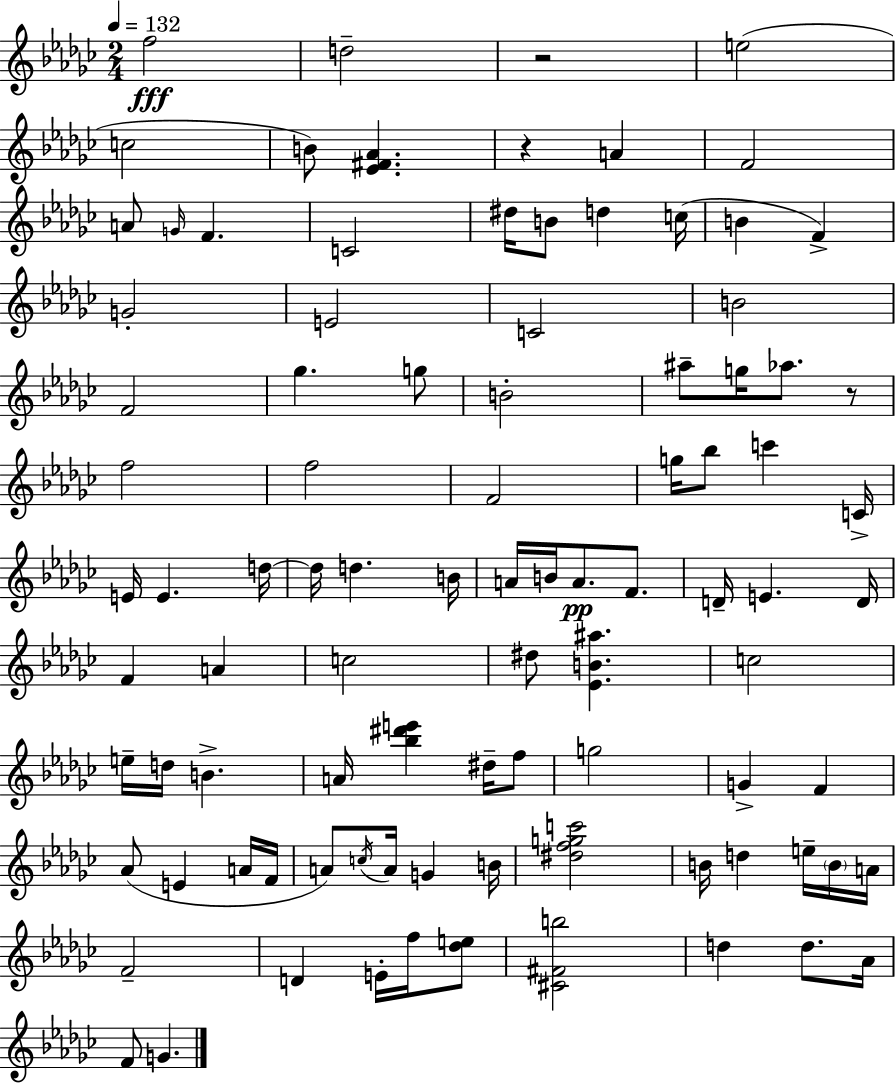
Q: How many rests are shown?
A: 3